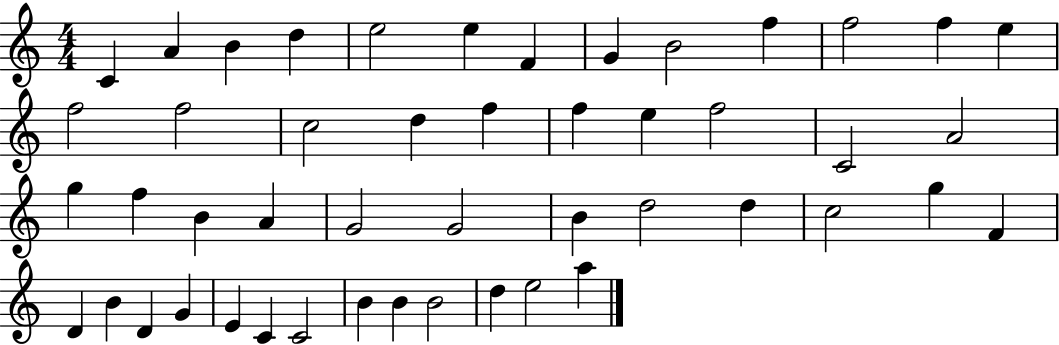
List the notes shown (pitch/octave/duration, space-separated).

C4/q A4/q B4/q D5/q E5/h E5/q F4/q G4/q B4/h F5/q F5/h F5/q E5/q F5/h F5/h C5/h D5/q F5/q F5/q E5/q F5/h C4/h A4/h G5/q F5/q B4/q A4/q G4/h G4/h B4/q D5/h D5/q C5/h G5/q F4/q D4/q B4/q D4/q G4/q E4/q C4/q C4/h B4/q B4/q B4/h D5/q E5/h A5/q